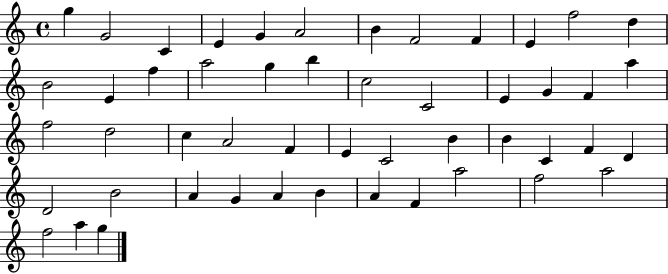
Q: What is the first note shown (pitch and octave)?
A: G5